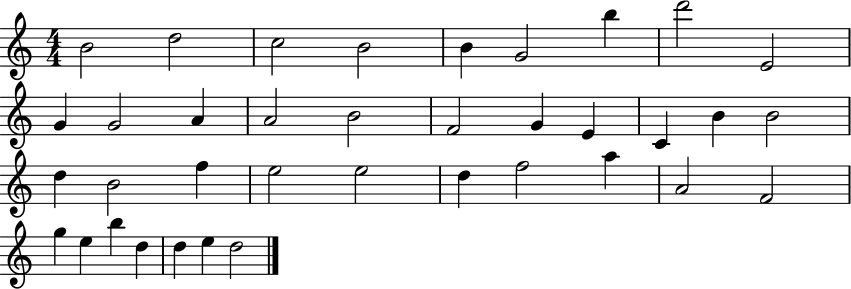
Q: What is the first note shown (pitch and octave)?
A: B4